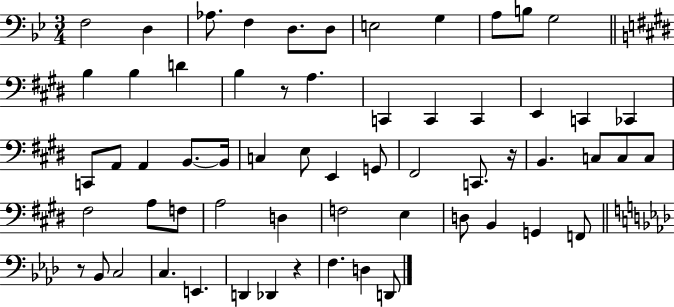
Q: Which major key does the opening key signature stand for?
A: Bb major